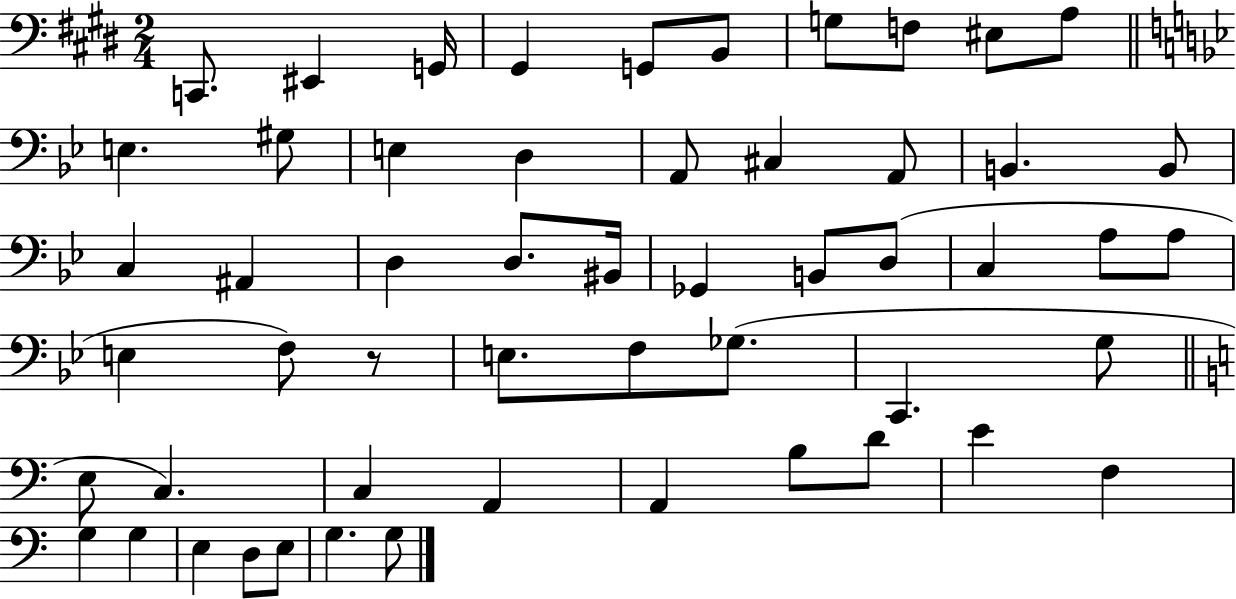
{
  \clef bass
  \numericTimeSignature
  \time 2/4
  \key e \major
  c,8. eis,4 g,16 | gis,4 g,8 b,8 | g8 f8 eis8 a8 | \bar "||" \break \key bes \major e4. gis8 | e4 d4 | a,8 cis4 a,8 | b,4. b,8 | \break c4 ais,4 | d4 d8. bis,16 | ges,4 b,8 d8( | c4 a8 a8 | \break e4 f8) r8 | e8. f8 ges8.( | c,4. g8 | \bar "||" \break \key c \major e8 c4.) | c4 a,4 | a,4 b8 d'8 | e'4 f4 | \break g4 g4 | e4 d8 e8 | g4. g8 | \bar "|."
}